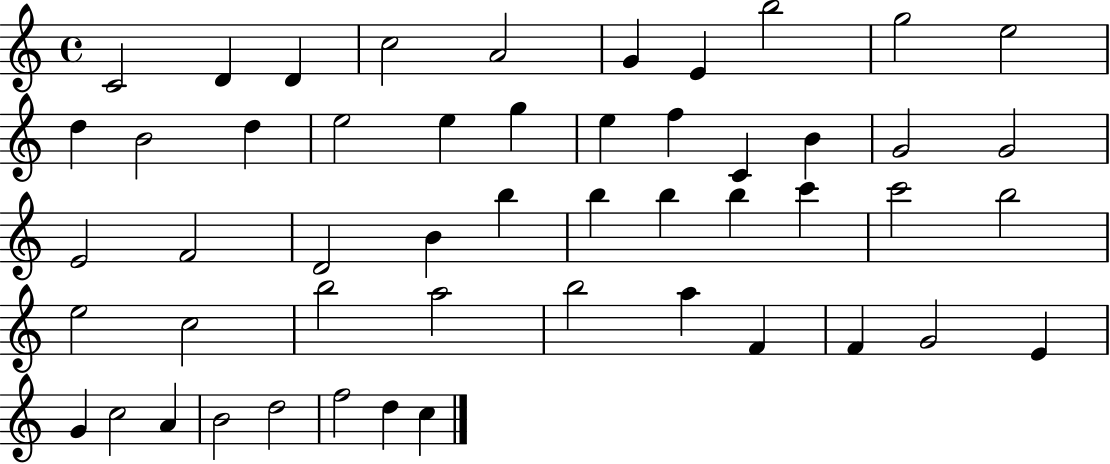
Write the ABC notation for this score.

X:1
T:
M:C
L:1/8
K:C
C4 D2 D2 | c4 A4 | G2 E2 b4 | g4 e4 |
d2 B4 d2 | e4 e2 g2 | e2 f2 C2 B2 | G4 G4 |
E4 F4 | D4 B2 b2 | b2 b2 b2 c'2 | c'4 b4 |
e4 c4 | b4 a4 | b4 a2 F2 | F2 G4 E2 |
G2 c4 A2 | B4 d4 | f4 d2 c2 |]